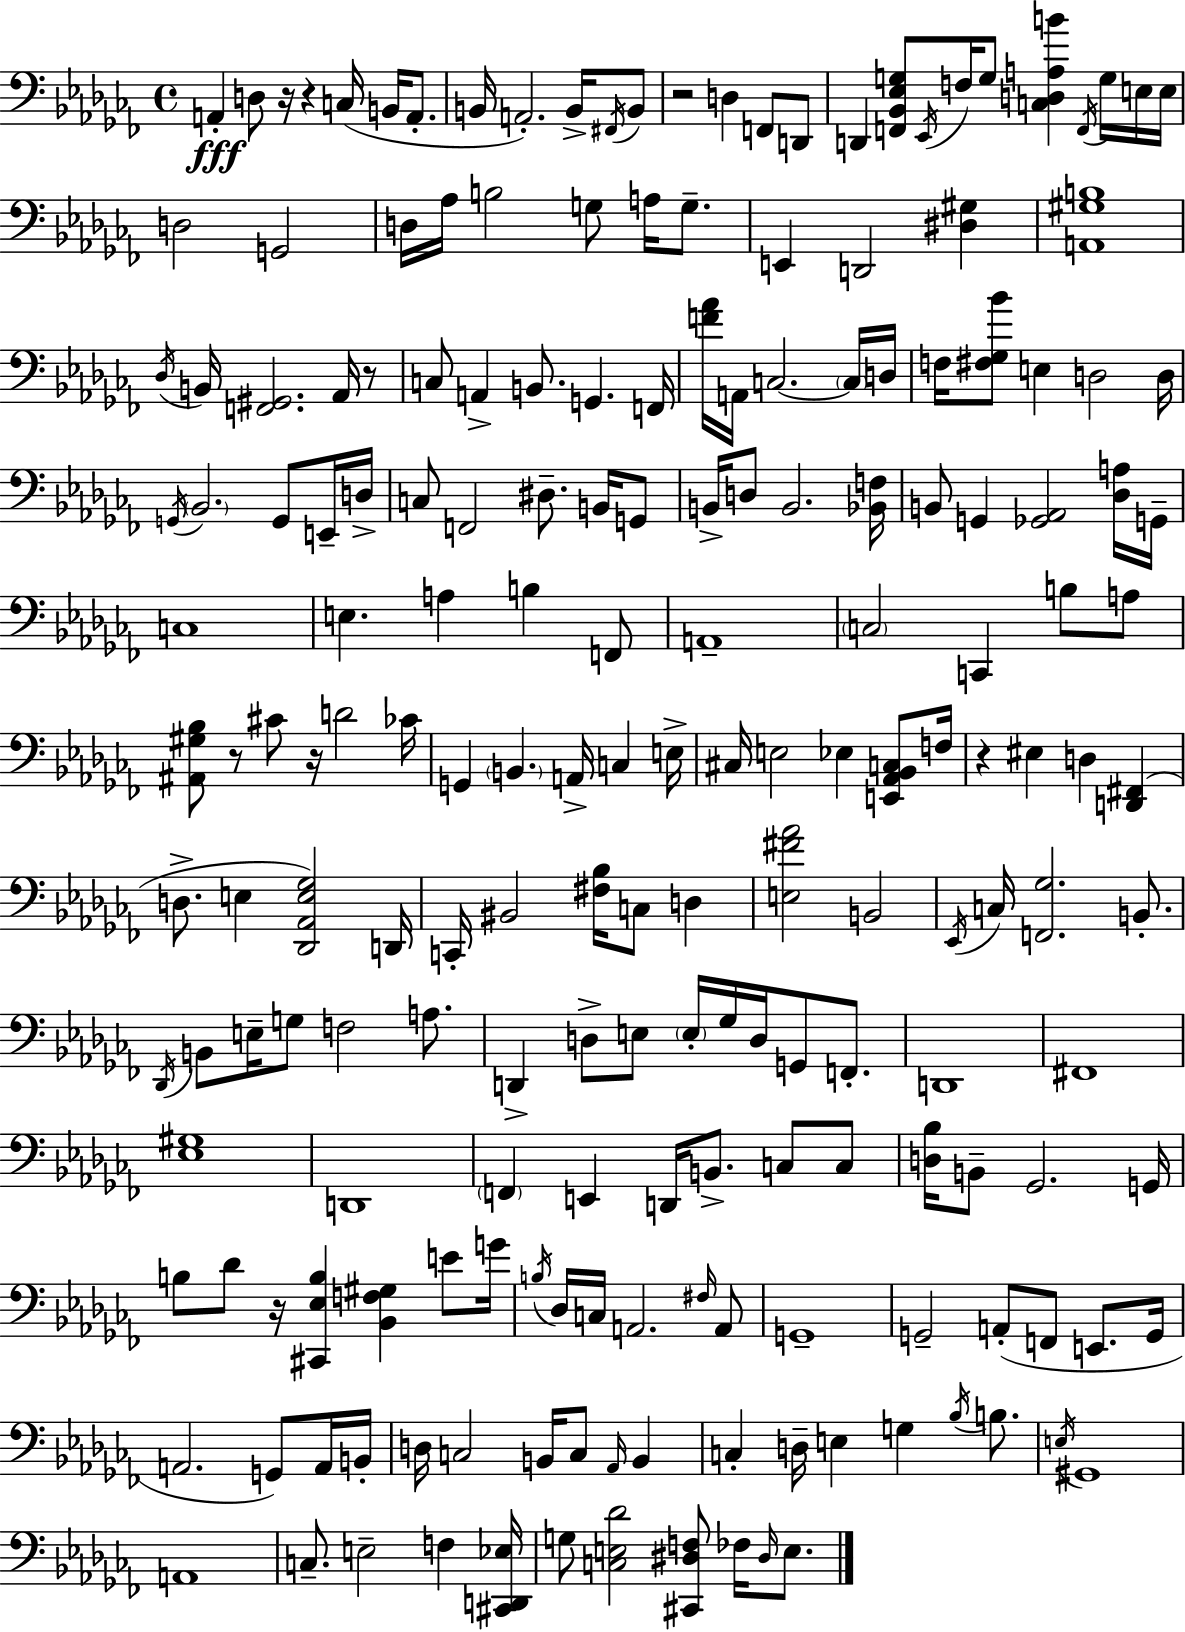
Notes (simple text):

A2/q D3/e R/s R/q C3/s B2/s A2/e. B2/s A2/h. B2/s {F#2/s} B2/e R/h D3/q F2/e D2/e D2/q [F2,Bb2,Eb3,G3]/e {Eb2/s} F3/s G3/e [C3,D3,A3,B4]/q {F2/s} G3/s E3/s E3/s D3/h G2/h D3/s Ab3/s B3/h G3/e A3/s G3/e. E2/q D2/h [D#3,G#3]/q [A2,G#3,B3]/w {Db3/s} B2/s [F2,G#2]/h. Ab2/s R/e C3/e A2/q B2/e. G2/q. F2/s [F4,Ab4]/s A2/s C3/h. C3/s D3/s F3/s [F#3,Gb3,Bb4]/e E3/q D3/h D3/s {G2/s} Bb2/h. G2/e E2/s D3/s C3/e F2/h D#3/e. B2/s G2/e B2/s D3/e B2/h. [Bb2,F3]/s B2/e G2/q [Gb2,Ab2]/h [Db3,A3]/s G2/s C3/w E3/q. A3/q B3/q F2/e A2/w C3/h C2/q B3/e A3/e [A#2,G#3,Bb3]/e R/e C#4/e R/s D4/h Cb4/s G2/q B2/q. A2/s C3/q E3/s C#3/s E3/h Eb3/q [E2,Ab2,Bb2,C3]/e F3/s R/q E#3/q D3/q [D2,F#2]/q D3/e. E3/q [Db2,Ab2,E3,Gb3]/h D2/s C2/s B#2/h [F#3,Bb3]/s C3/e D3/q [E3,F#4,Ab4]/h B2/h {Eb2/s} C3/s [F2,Gb3]/h. B2/e. {Db2/s} B2/e E3/s G3/e F3/h A3/e. D2/q D3/e E3/e E3/s Gb3/s D3/s G2/e F2/e. D2/w F#2/w [Eb3,G#3]/w D2/w F2/q E2/q D2/s B2/e. C3/e C3/e [D3,Bb3]/s B2/e Gb2/h. G2/s B3/e Db4/e R/s [C#2,Eb3,B3]/q [Bb2,F3,G#3]/q E4/e G4/s {B3/s} Db3/s C3/s A2/h. {F#3/s} A2/e G2/w G2/h A2/e F2/e E2/e. G2/s A2/h. G2/e A2/s B2/s D3/s C3/h B2/s C3/e {Ab2/s} B2/q C3/q D3/s E3/q G3/q {Bb3/s} B3/e. {E3/s} G#2/w A2/w C3/e. E3/h F3/q [C#2,D2,Eb3]/s G3/e [C3,E3,Db4]/h [C#2,D#3,F3]/e Fb3/s {D#3/s} E3/e.